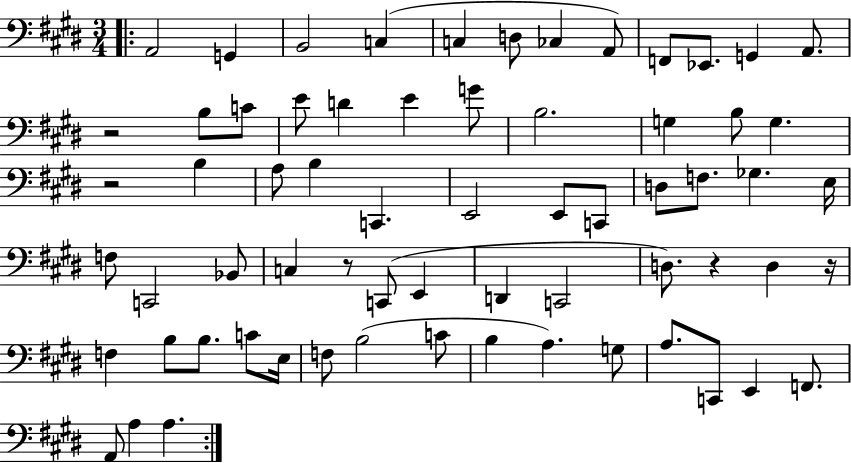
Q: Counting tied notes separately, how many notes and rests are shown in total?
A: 66